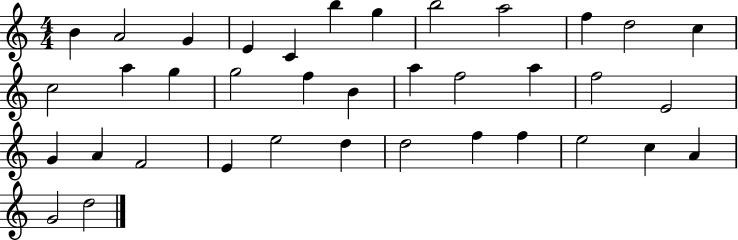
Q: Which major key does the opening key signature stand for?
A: C major